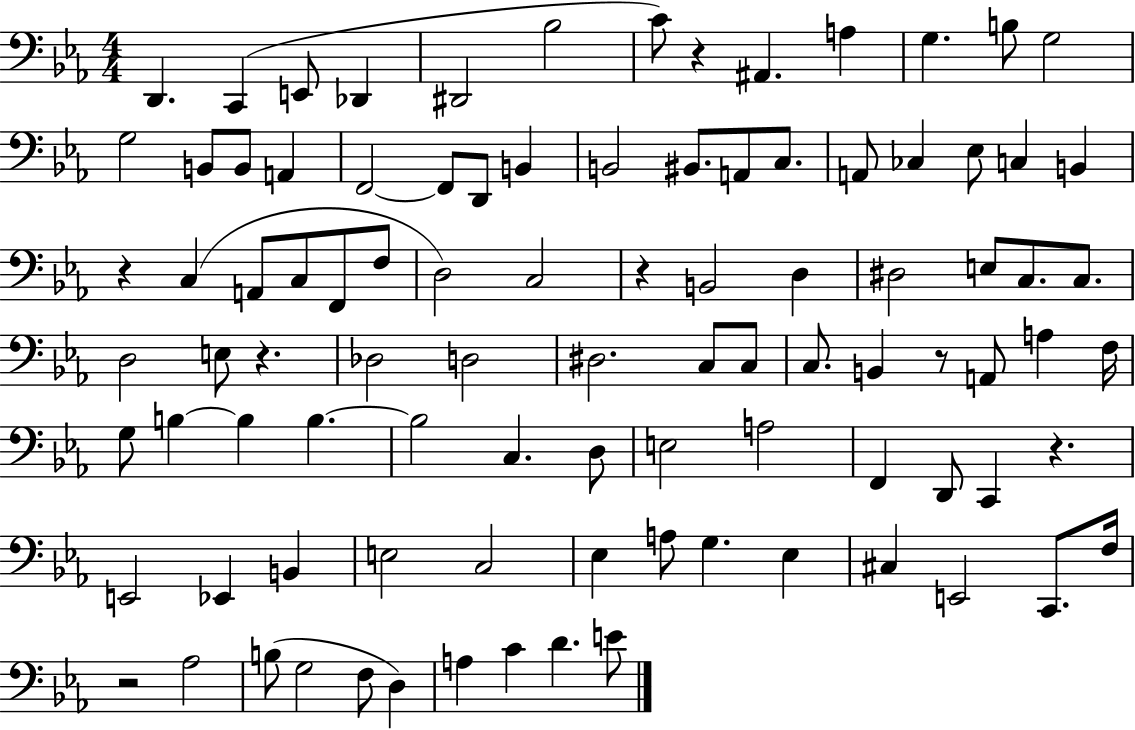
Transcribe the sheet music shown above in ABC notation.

X:1
T:
M:4/4
L:1/8
K:Eb clef=bass
D,,3 (C,,2 =E,, _D,,2 | ^D,,4 B,4 | C) z2 ^A,,3 =A,2 | G,3 =B, G,4 |
G,4 =B,, =B,, =A,,2 | F,,4- F,, D,, =B,,2 | =B,,4 ^B,,3/2 =A,, C,3/2 | =A,, _C,2 E, =C,2 =B,,2 |
z2 (C,2 =A,, C, F,, F, | D,4) C,4 | z2 =B,,4 D,2 | ^D,4 =E, C,3/2 C,3/2 |
D,4 =E, z3 | _D,4 =D,4 | ^D,6 C, C, | C,3/2 =B,,2 z =A,, =A,2 F,/2 |
G, =B,2- =B,2 =B,3- | =B,4 C,3 D, | =E,4 =A,4 | F,,2 D,, C,,2 z3 |
=E,,4 _E,,2 =B,,2 | =E,4 C,4 | E,2 =A, G,3 E,2 | ^C,2 =E,,4 =C,,3/2 F,/2 |
z4 A,4 | (=B, G,4 F, D,2) | =A,2 C2 D3 =E |]